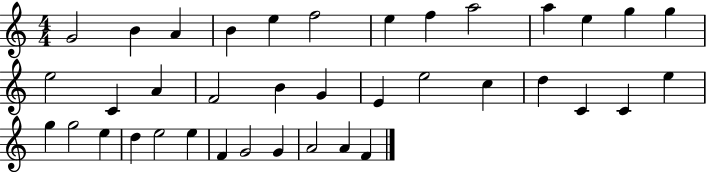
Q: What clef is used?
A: treble